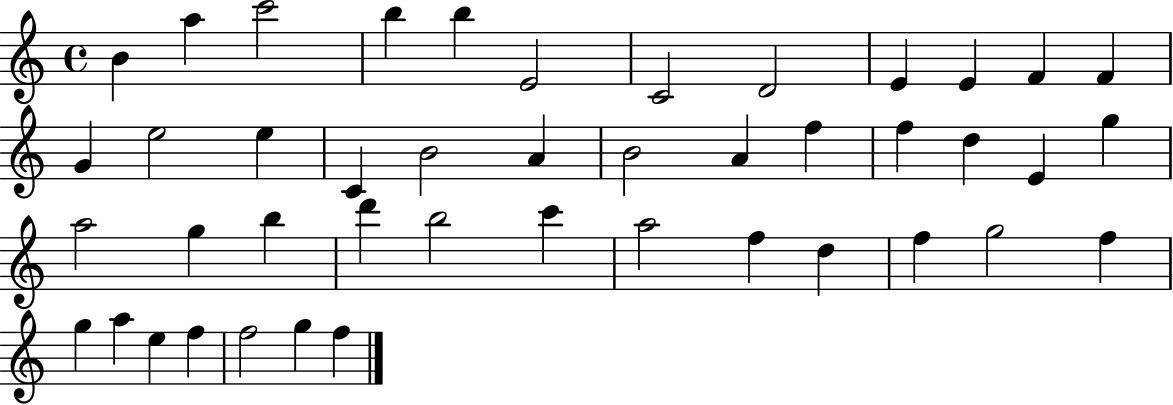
X:1
T:
M:C
L:1/8
K:C
B2 a2 c'4 | b2 b2 E4 | C4 D4 | E2 E2 F2 F2 |
G2 e4 e2 | C2 B4 A2 | B4 A2 f2 | f2 d2 E2 g2 |
a4 g2 b2 | d'2 b4 c'2 | a4 f2 d2 | f2 g4 f2 |
g2 a2 e2 f2 | f4 g2 f2 |]